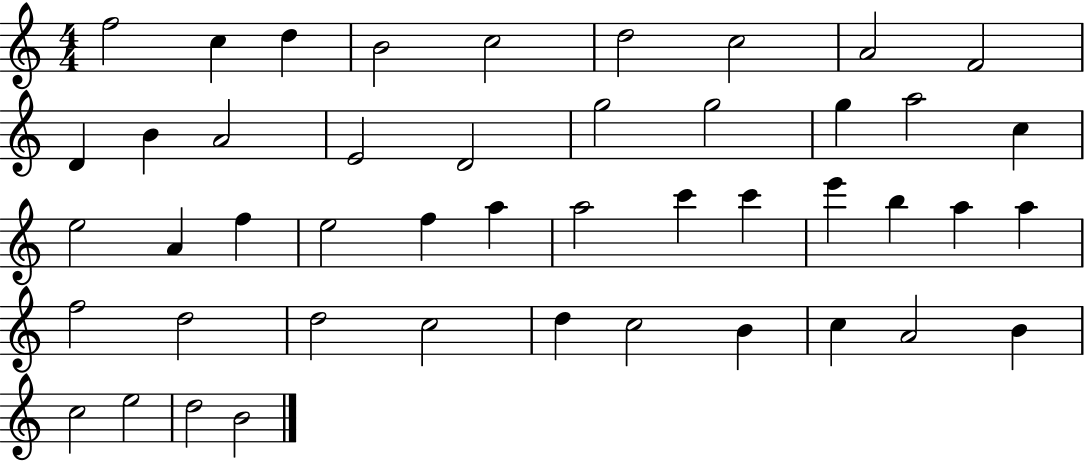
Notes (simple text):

F5/h C5/q D5/q B4/h C5/h D5/h C5/h A4/h F4/h D4/q B4/q A4/h E4/h D4/h G5/h G5/h G5/q A5/h C5/q E5/h A4/q F5/q E5/h F5/q A5/q A5/h C6/q C6/q E6/q B5/q A5/q A5/q F5/h D5/h D5/h C5/h D5/q C5/h B4/q C5/q A4/h B4/q C5/h E5/h D5/h B4/h